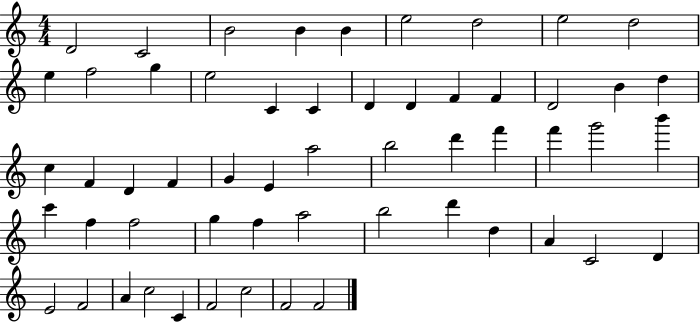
{
  \clef treble
  \numericTimeSignature
  \time 4/4
  \key c \major
  d'2 c'2 | b'2 b'4 b'4 | e''2 d''2 | e''2 d''2 | \break e''4 f''2 g''4 | e''2 c'4 c'4 | d'4 d'4 f'4 f'4 | d'2 b'4 d''4 | \break c''4 f'4 d'4 f'4 | g'4 e'4 a''2 | b''2 d'''4 f'''4 | f'''4 g'''2 b'''4 | \break c'''4 f''4 f''2 | g''4 f''4 a''2 | b''2 d'''4 d''4 | a'4 c'2 d'4 | \break e'2 f'2 | a'4 c''2 c'4 | f'2 c''2 | f'2 f'2 | \break \bar "|."
}